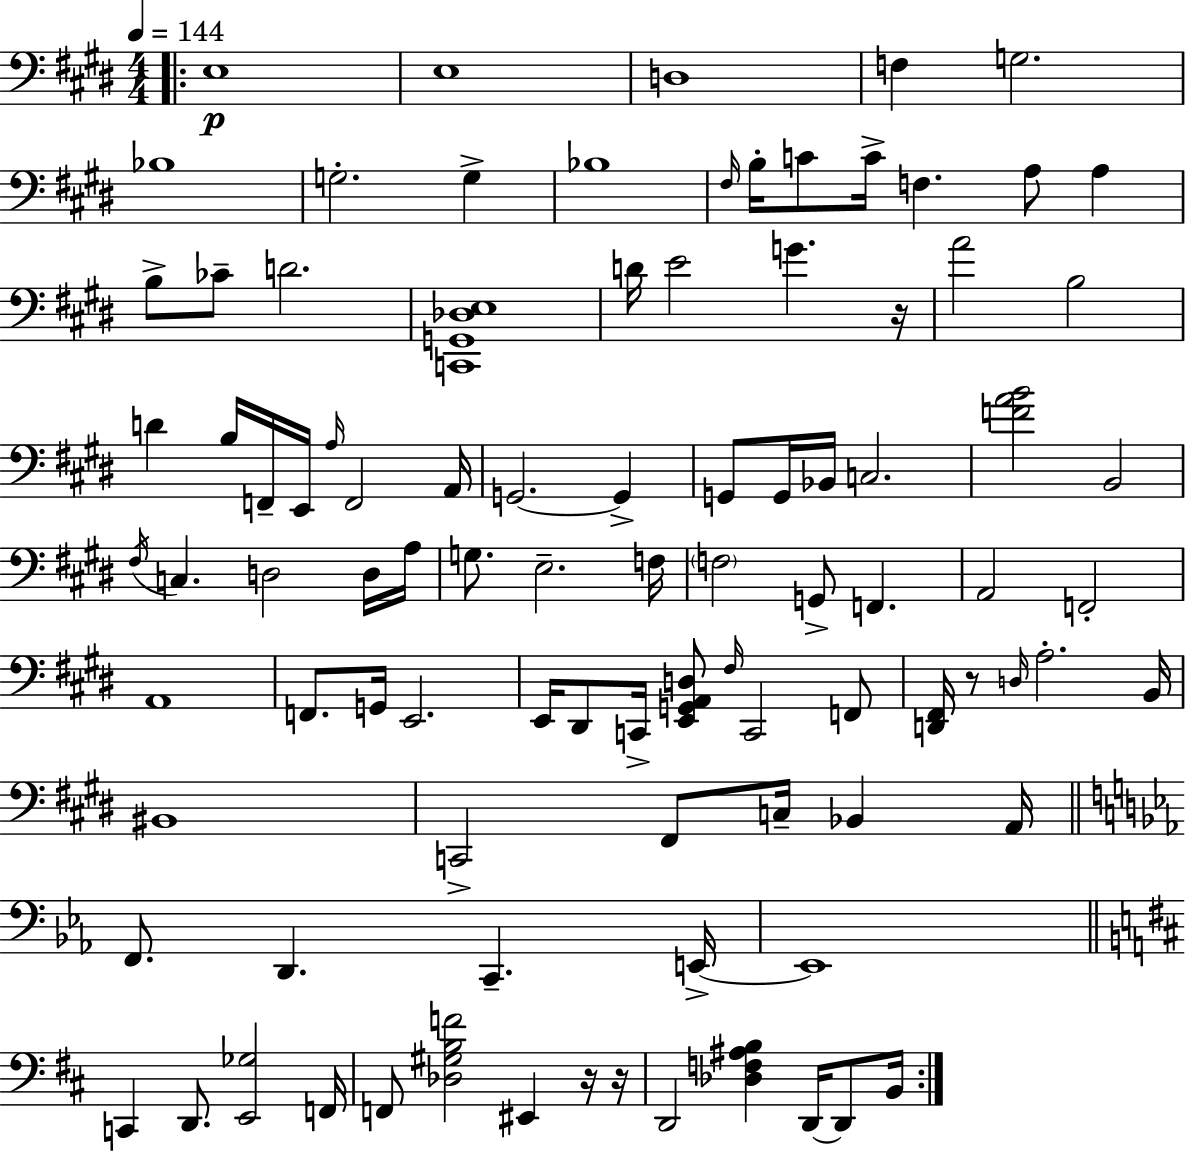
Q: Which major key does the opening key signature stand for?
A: E major